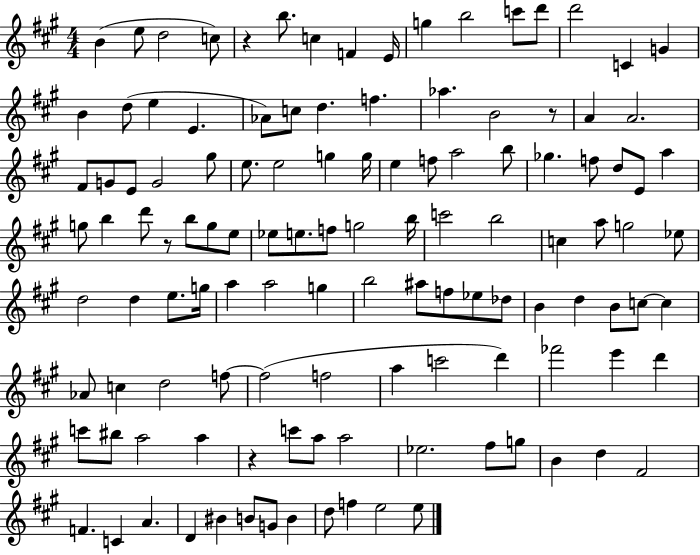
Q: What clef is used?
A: treble